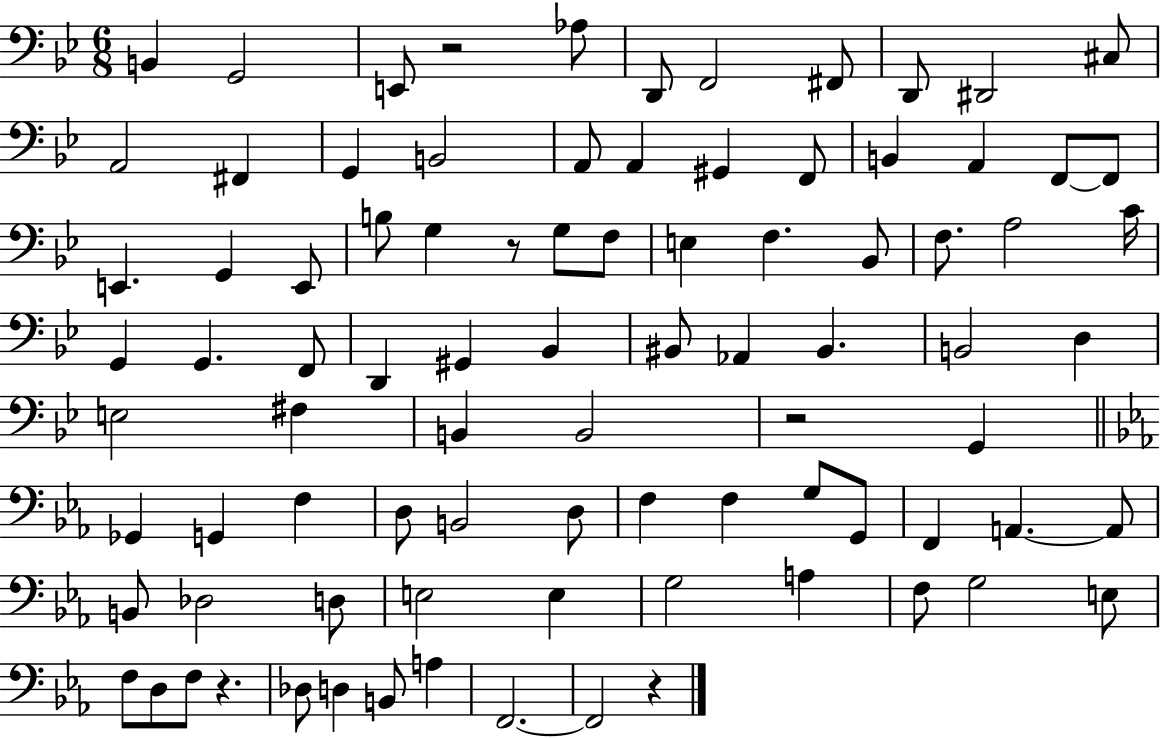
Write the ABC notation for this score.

X:1
T:
M:6/8
L:1/8
K:Bb clef=bass
=B,,2 G,,4 | =E,, z4 _A, | D,, F,,4 ^F,, | D,, ^D,,4 ^C, |
A,,4 ^F,,2 | G,,2 =B,,4 | A,, A,,2 ^G,,2 F,, | =B,,2 A,,2 F,,- F,, |
=E,,3 G,,2 =E,, | =B, G,2 z G, F, | =E,2 F,3 B,, | F,3/2 A,4 C/2 |
G,,2 G,,3 F,, | D,,2 ^G,,2 B,,2 | ^B,, _A,,2 ^B,,3 | =B,,4 D,2 |
=E,4 ^F,2 | =B,,2 =B,,4 | z4 G,,2 ||
K:Eb clef=bass
_G,,2 =G,,2 F,2 | D, =B,,4 D, | F,2 F,2 G, G,, | F,,2 =A,,3- =A,, |
=B,, _D,4 =D, | =E,4 =E,2 | G,4 =A,2 | F, G,4 =E, |
F, D, F, z3 | _D, =D,2 =B,, =A,2 | F,,6- | F,,4 z2 |]